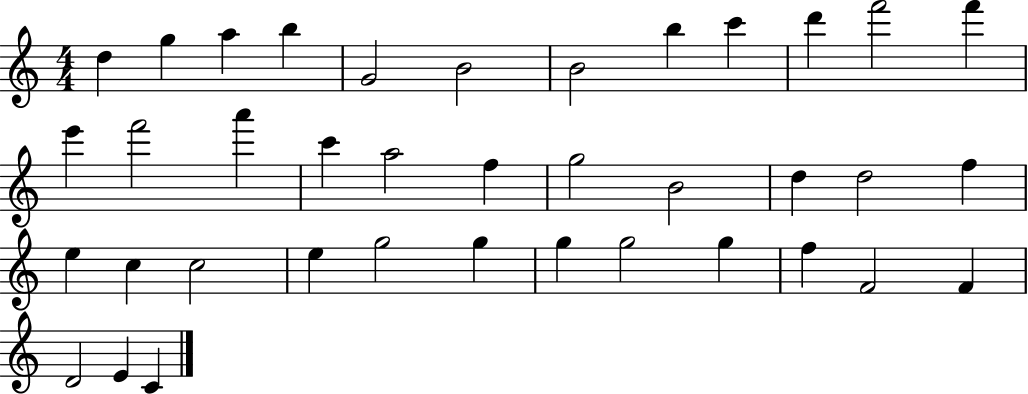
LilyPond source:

{
  \clef treble
  \numericTimeSignature
  \time 4/4
  \key c \major
  d''4 g''4 a''4 b''4 | g'2 b'2 | b'2 b''4 c'''4 | d'''4 f'''2 f'''4 | \break e'''4 f'''2 a'''4 | c'''4 a''2 f''4 | g''2 b'2 | d''4 d''2 f''4 | \break e''4 c''4 c''2 | e''4 g''2 g''4 | g''4 g''2 g''4 | f''4 f'2 f'4 | \break d'2 e'4 c'4 | \bar "|."
}